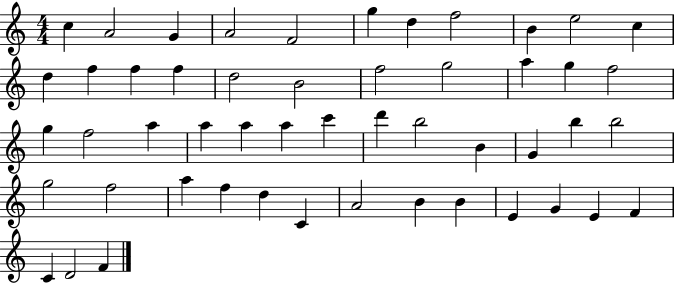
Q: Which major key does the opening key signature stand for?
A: C major